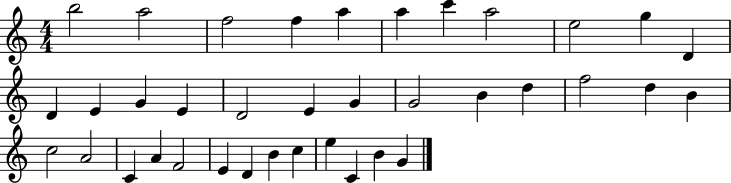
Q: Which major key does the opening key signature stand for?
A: C major